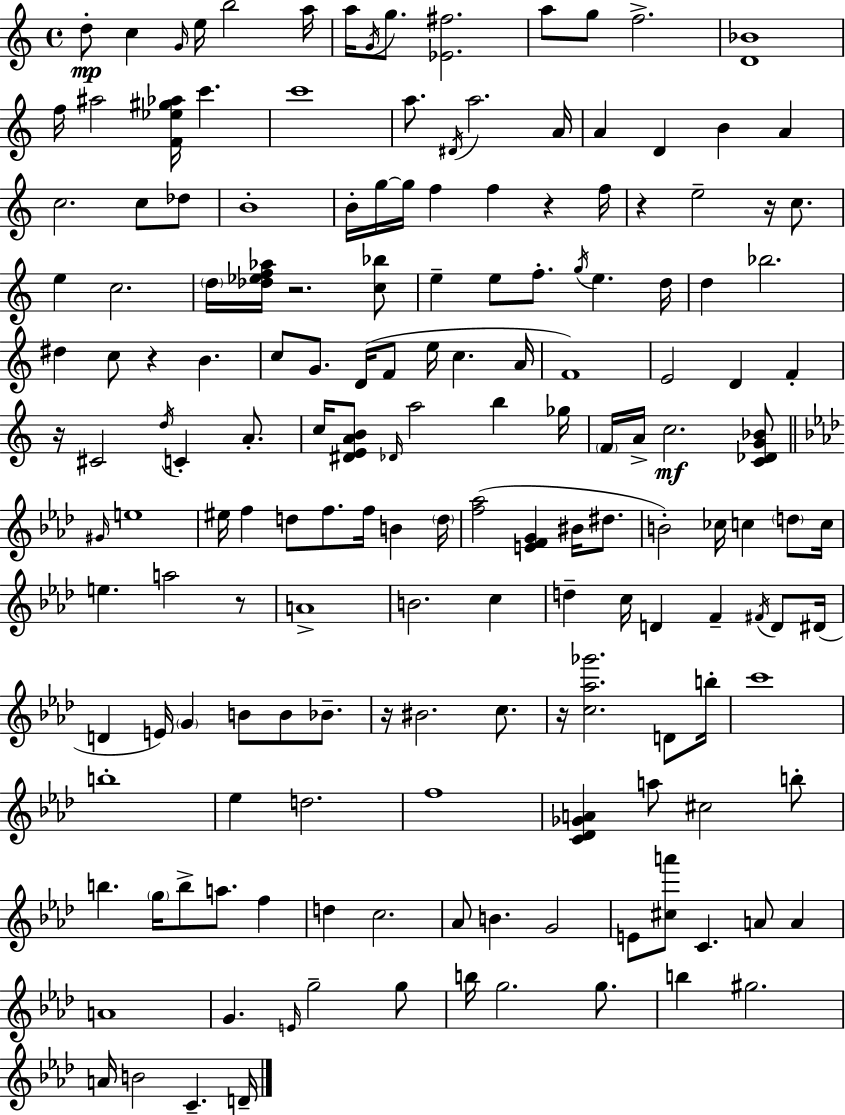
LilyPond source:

{
  \clef treble
  \time 4/4
  \defaultTimeSignature
  \key a \minor
  d''8-.\mp c''4 \grace { g'16 } e''16 b''2 a''16 | a''16 \acciaccatura { g'16 } g''8. <ees' fis''>2. | a''8 g''8 f''2.-> | <d' bes'>1 | \break f''16 ais''2 <f' ees'' gis'' aes''>16 c'''4. | c'''1 | a''8. \acciaccatura { dis'16 } a''2. a'16 | a'4 d'4 b'4 a'4 | \break c''2. c''8 des''8 | b'1-. | b'16-. g''16~ g''16 f''4 f''4 r4 f''16 | r4 e''2-- r16 c''8. | \break e''4 c''2. | \parenthesize d''16 <des'' ees'' f'' aes''>16 r2. <c'' bes''>8 | e''4-- e''8 f''8.-. \acciaccatura { g''16 } e''4. d''16 | d''4 bes''2. | \break dis''4 c''8 r4 b'4. | c''8 g'8. d'16( f'8 e''16 c''4. a'16 | f'1) | e'2 d'4 f'4-. | \break r16 cis'2 \acciaccatura { d''16 } c'4-. a'8.-. | c''16 <dis' e' a' b'>8 \grace { des'16 } a''2 b''4 ges''16 | \parenthesize f'16 a'16-> c''2.\mf <c' des' g' bes'>8 | \bar "||" \break \key aes \major \grace { gis'16 } e''1 | eis''16 f''4 d''8 f''8. f''16 b'4 \parenthesize d''16 | <f'' aes''>2( <e' f' g'>4 bis'16 dis''8. | b'2-.) ces''16 c''4 \parenthesize d''8 c''16 | \break e''4. a''2 r8 | a'1-> | b'2. c''4 | d''4-- c''16 d'4 f'4-- \acciaccatura { fis'16 } d'8 dis'16( | \break d'4 e'16) \parenthesize g'4 b'8 b'8 bes'8.-- | r16 bis'2. c''8. | r16 <c'' aes'' ges'''>2. d'8 b''16-. | c'''1 | \break b''1-. | ees''4 d''2. | f''1 | <c' des' ges' a'>4 a''8 cis''2 b''8-. | \break b''4. \parenthesize g''16 b''8-> a''8. f''4 | d''4 c''2. | aes'8 b'4. g'2 | e'8 <cis'' a'''>8 c'4. a'8 a'4 | \break a'1 | g'4. \grace { e'16 } g''2-- g''8 | b''16 g''2. g''8. | b''4 gis''2. | \break a'16 b'2 c'4.-- d'16-- | \bar "|."
}